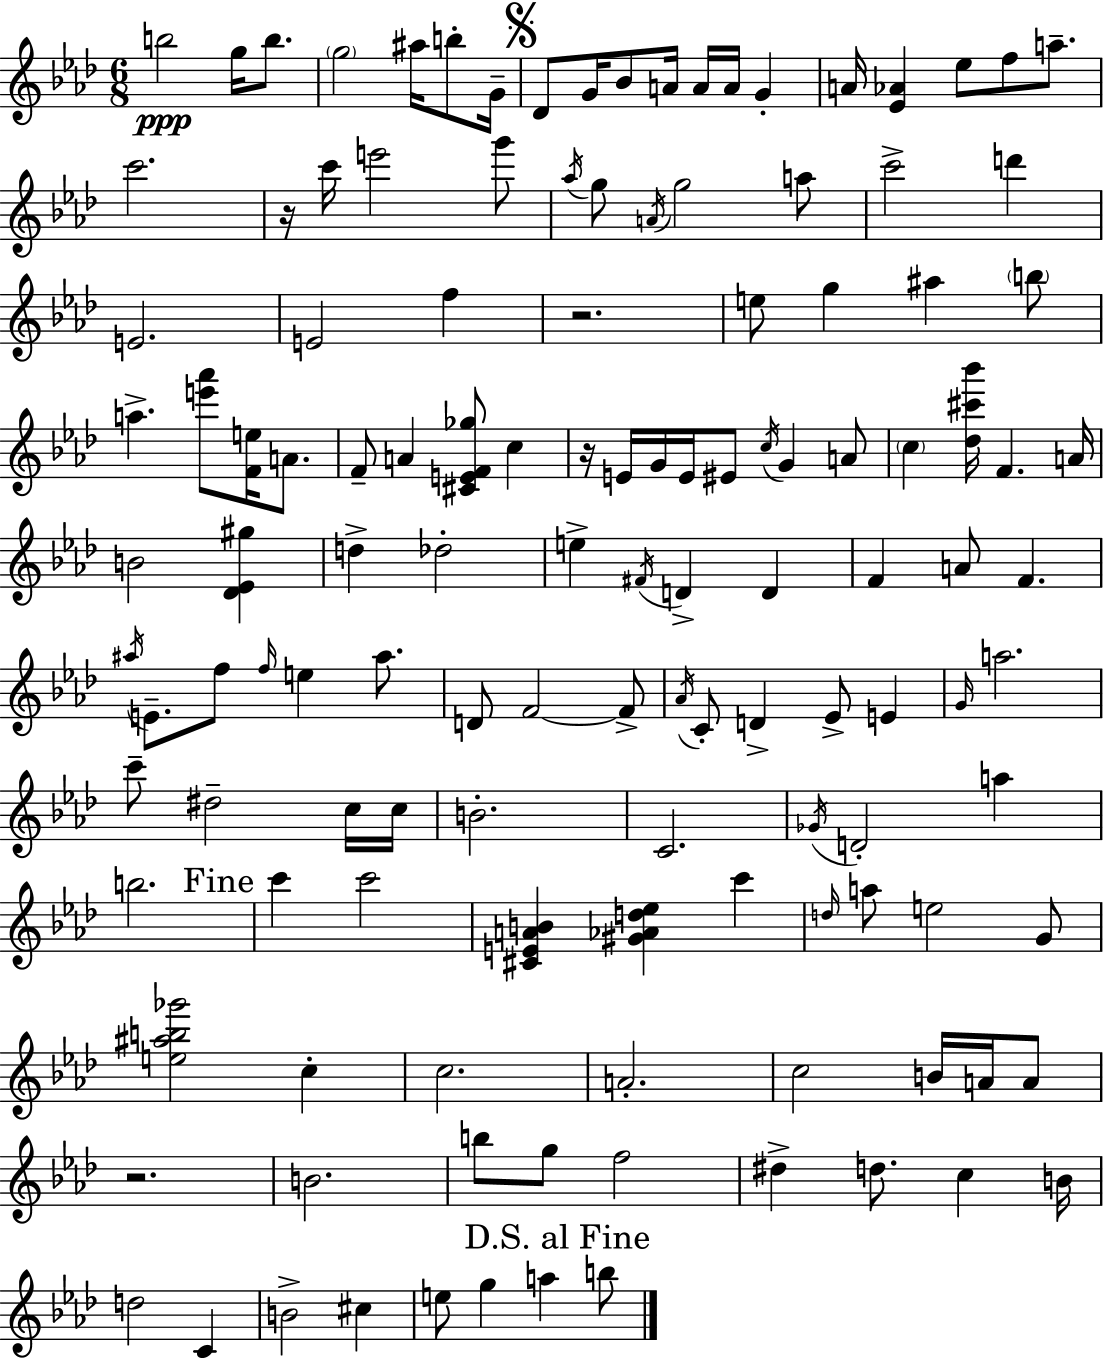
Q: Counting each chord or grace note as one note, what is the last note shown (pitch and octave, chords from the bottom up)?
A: B5